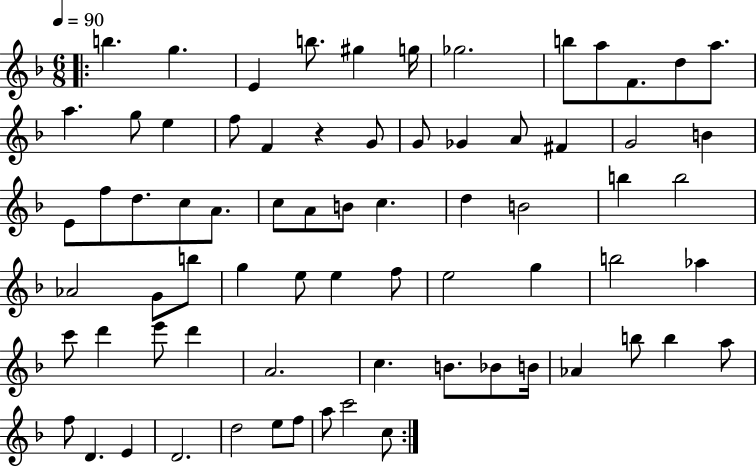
{
  \clef treble
  \numericTimeSignature
  \time 6/8
  \key f \major
  \tempo 4 = 90
  \repeat volta 2 { \bar ".|:" b''4. g''4. | e'4 b''8. gis''4 g''16 | ges''2. | b''8 a''8 f'8. d''8 a''8. | \break a''4. g''8 e''4 | f''8 f'4 r4 g'8 | g'8 ges'4 a'8 fis'4 | g'2 b'4 | \break e'8 f''8 d''8. c''8 a'8. | c''8 a'8 b'8 c''4. | d''4 b'2 | b''4 b''2 | \break aes'2 g'8 b''8 | g''4 e''8 e''4 f''8 | e''2 g''4 | b''2 aes''4 | \break c'''8 d'''4 e'''8 d'''4 | a'2. | c''4. b'8. bes'8 b'16 | aes'4 b''8 b''4 a''8 | \break f''8 d'4. e'4 | d'2. | d''2 e''8 f''8 | a''8 c'''2 c''8 | \break }
}